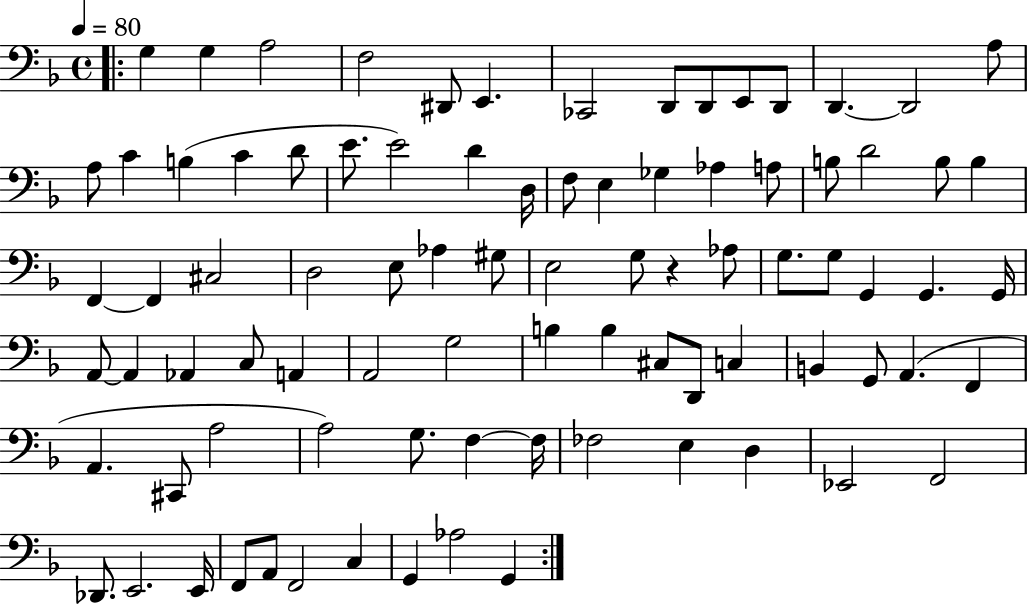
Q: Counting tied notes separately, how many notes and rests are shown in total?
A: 86